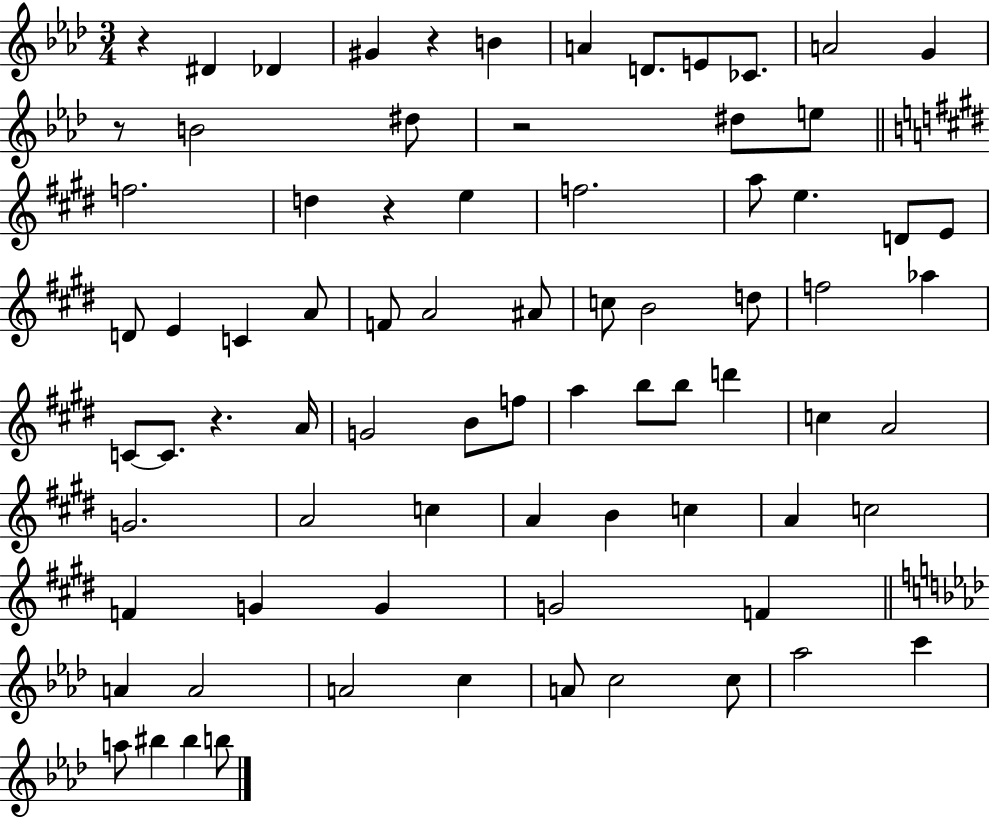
R/q D#4/q Db4/q G#4/q R/q B4/q A4/q D4/e. E4/e Cb4/e. A4/h G4/q R/e B4/h D#5/e R/h D#5/e E5/e F5/h. D5/q R/q E5/q F5/h. A5/e E5/q. D4/e E4/e D4/e E4/q C4/q A4/e F4/e A4/h A#4/e C5/e B4/h D5/e F5/h Ab5/q C4/e C4/e. R/q. A4/s G4/h B4/e F5/e A5/q B5/e B5/e D6/q C5/q A4/h G4/h. A4/h C5/q A4/q B4/q C5/q A4/q C5/h F4/q G4/q G4/q G4/h F4/q A4/q A4/h A4/h C5/q A4/e C5/h C5/e Ab5/h C6/q A5/e B#5/q B#5/q B5/e